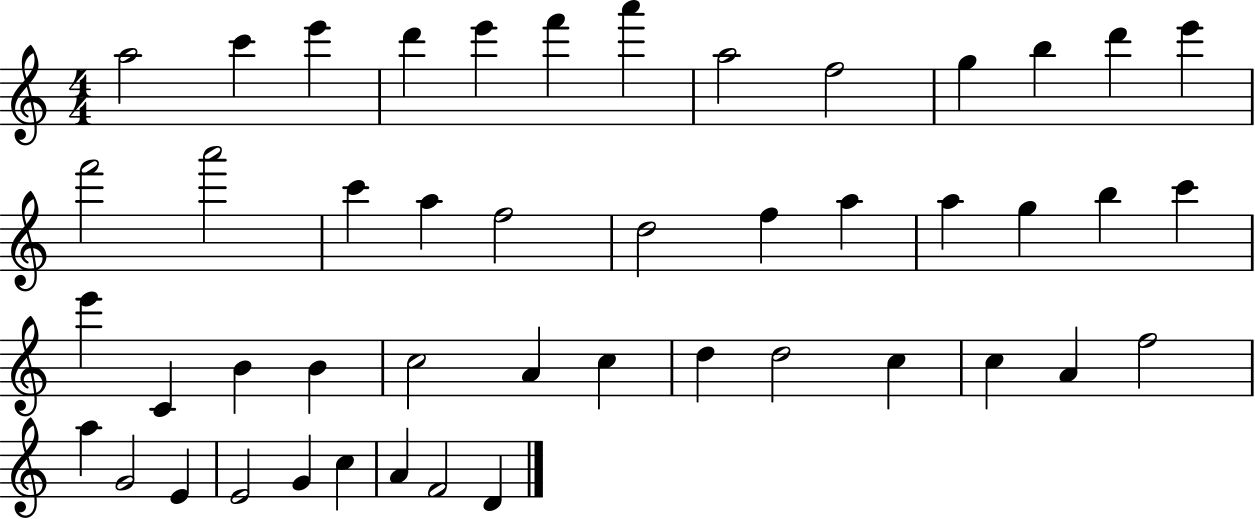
{
  \clef treble
  \numericTimeSignature
  \time 4/4
  \key c \major
  a''2 c'''4 e'''4 | d'''4 e'''4 f'''4 a'''4 | a''2 f''2 | g''4 b''4 d'''4 e'''4 | \break f'''2 a'''2 | c'''4 a''4 f''2 | d''2 f''4 a''4 | a''4 g''4 b''4 c'''4 | \break e'''4 c'4 b'4 b'4 | c''2 a'4 c''4 | d''4 d''2 c''4 | c''4 a'4 f''2 | \break a''4 g'2 e'4 | e'2 g'4 c''4 | a'4 f'2 d'4 | \bar "|."
}